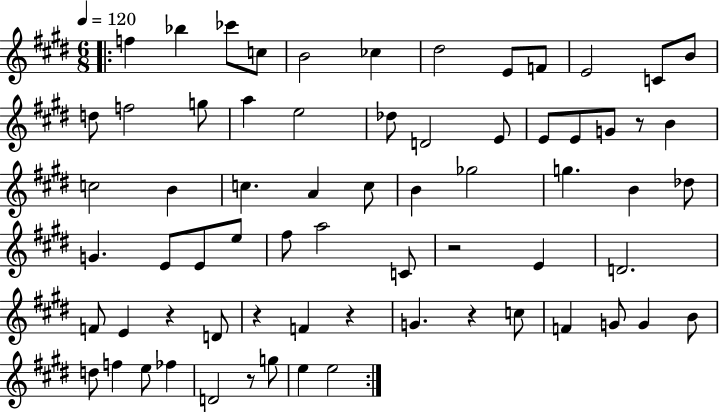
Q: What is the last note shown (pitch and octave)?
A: E5